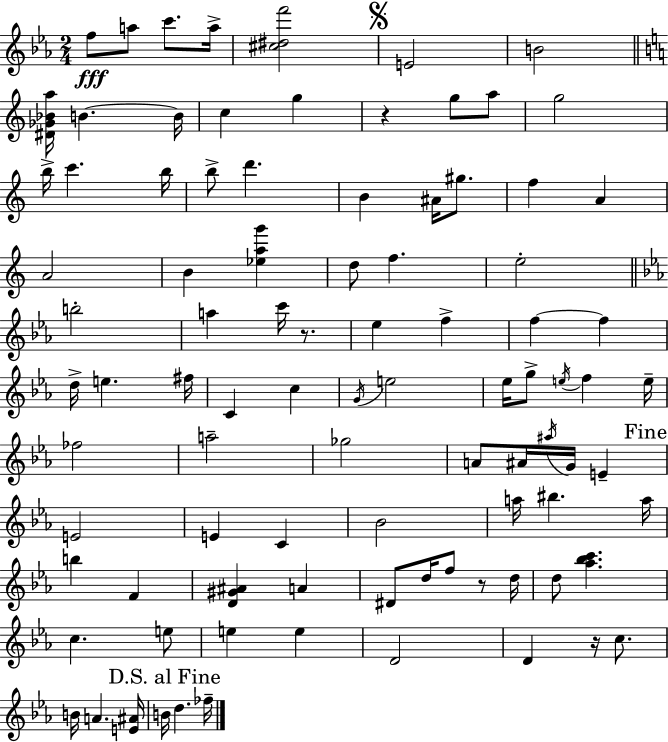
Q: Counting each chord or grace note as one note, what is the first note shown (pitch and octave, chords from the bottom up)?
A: F5